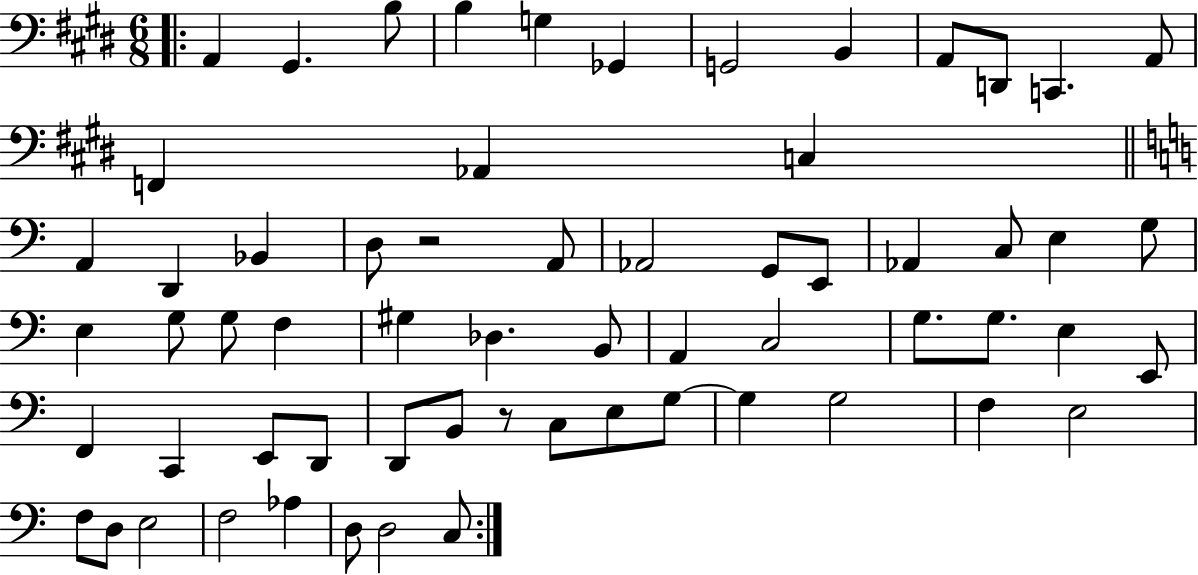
{
  \clef bass
  \numericTimeSignature
  \time 6/8
  \key e \major
  \repeat volta 2 { \bar ".|:" a,4 gis,4. b8 | b4 g4 ges,4 | g,2 b,4 | a,8 d,8 c,4. a,8 | \break f,4 aes,4 c4 | \bar "||" \break \key c \major a,4 d,4 bes,4 | d8 r2 a,8 | aes,2 g,8 e,8 | aes,4 c8 e4 g8 | \break e4 g8 g8 f4 | gis4 des4. b,8 | a,4 c2 | g8. g8. e4 e,8 | \break f,4 c,4 e,8 d,8 | d,8 b,8 r8 c8 e8 g8~ | g4 g2 | f4 e2 | \break f8 d8 e2 | f2 aes4 | d8 d2 c8 | }
}